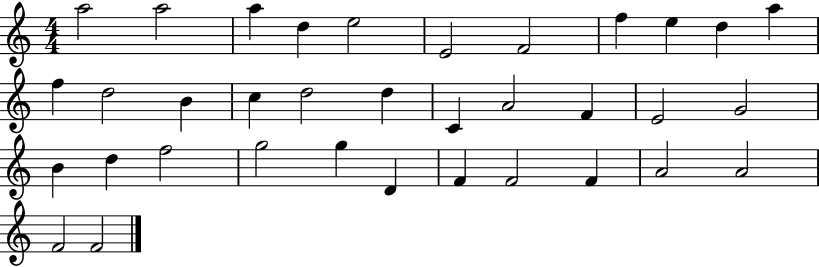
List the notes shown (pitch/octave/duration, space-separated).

A5/h A5/h A5/q D5/q E5/h E4/h F4/h F5/q E5/q D5/q A5/q F5/q D5/h B4/q C5/q D5/h D5/q C4/q A4/h F4/q E4/h G4/h B4/q D5/q F5/h G5/h G5/q D4/q F4/q F4/h F4/q A4/h A4/h F4/h F4/h